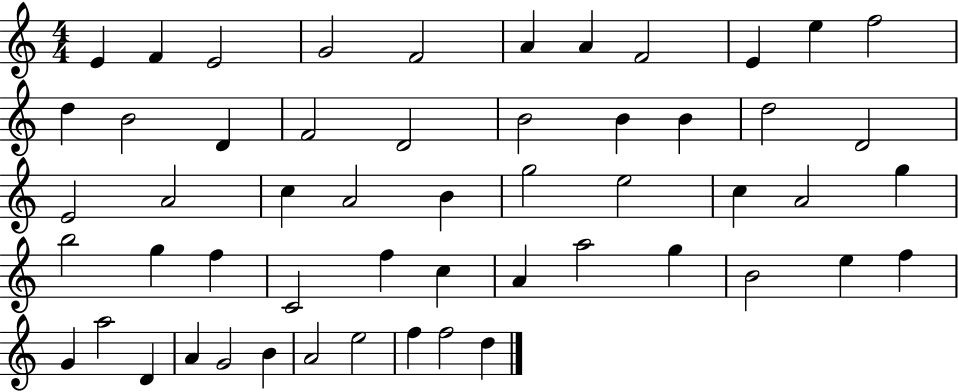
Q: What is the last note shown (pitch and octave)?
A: D5